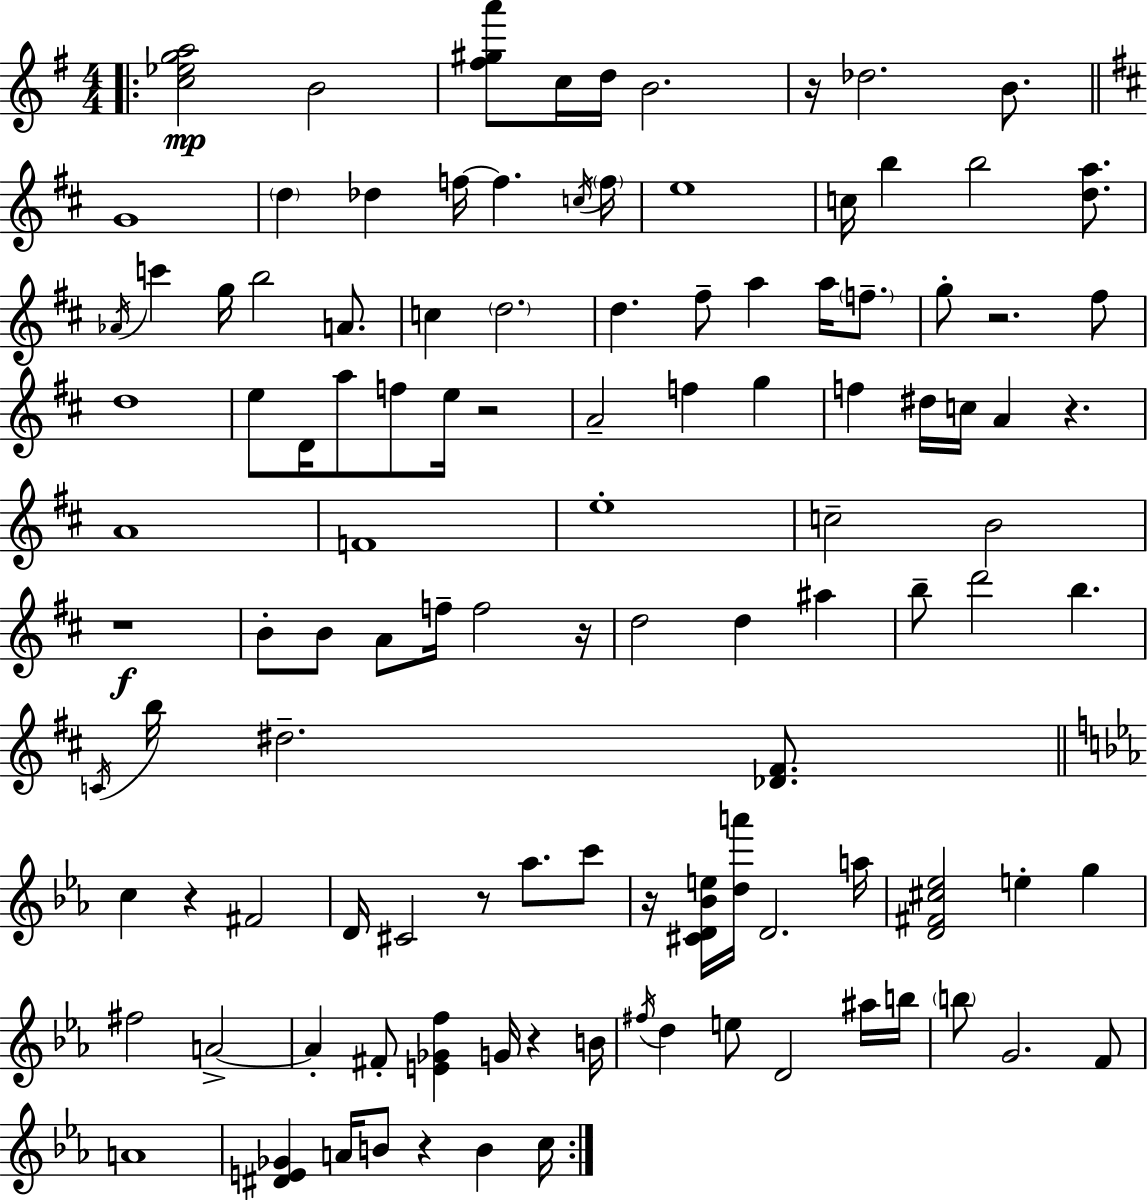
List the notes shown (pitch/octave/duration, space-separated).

[C5,Eb5,G5,A5]/h B4/h [F#5,G#5,A6]/e C5/s D5/s B4/h. R/s Db5/h. B4/e. G4/w D5/q Db5/q F5/s F5/q. {C5/s} F5/s E5/w C5/s B5/q B5/h [D5,A5]/e. {Ab4/s} C6/q G5/s B5/h A4/e. C5/q D5/h. D5/q. F#5/e A5/q A5/s F5/e. G5/e R/h. F#5/e D5/w E5/e D4/s A5/e F5/e E5/s R/h A4/h F5/q G5/q F5/q D#5/s C5/s A4/q R/q. A4/w F4/w E5/w C5/h B4/h R/w B4/e B4/e A4/e F5/s F5/h R/s D5/h D5/q A#5/q B5/e D6/h B5/q. {C4/s} B5/s D#5/h. [Db4,F#4]/e. C5/q R/q F#4/h D4/s C#4/h R/e Ab5/e. C6/e R/s [C#4,D4,Bb4,E5]/s [D5,A6]/s D4/h. A5/s [D4,F#4,C#5,Eb5]/h E5/q G5/q F#5/h A4/h A4/q F#4/e [E4,Gb4,F5]/q G4/s R/q B4/s {F#5/s} D5/q E5/e D4/h A#5/s B5/s B5/e G4/h. F4/e A4/w [D#4,E4,Gb4]/q A4/s B4/e R/q B4/q C5/s